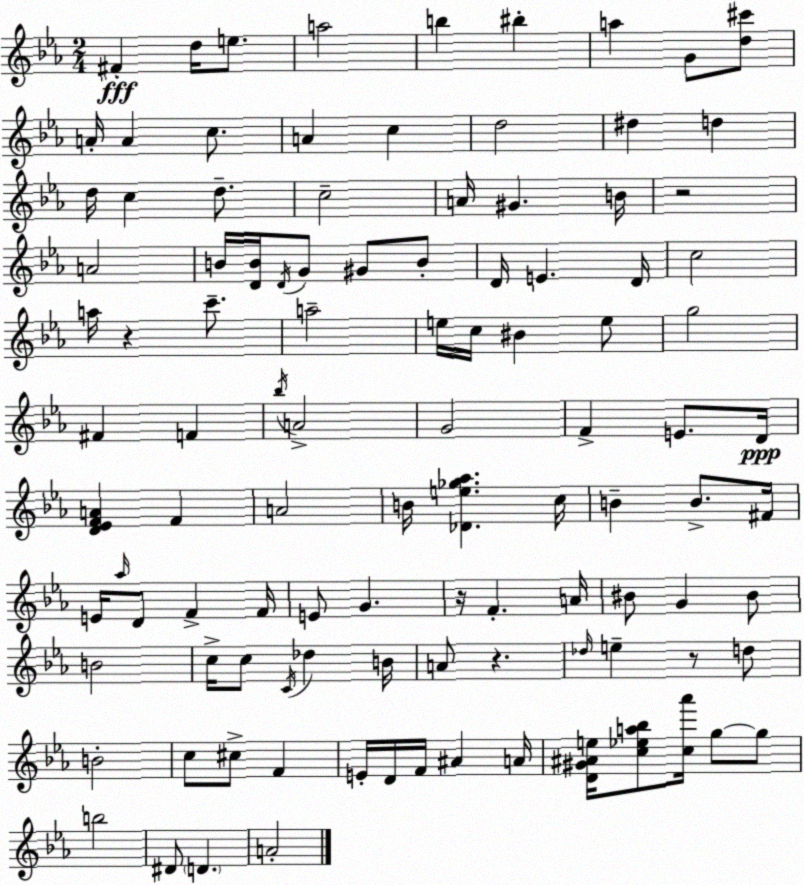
X:1
T:
M:2/4
L:1/8
K:Cm
!fff!.^F2 d/2 =e3/2 | =a4 | =b2 .^b2 | =a2 G [d^c'] |
.=A/2 =A2 c3/2 | =A2 c2 | d4 | ^d2 =d2 |
d/2 c2 !tenuto!d3/2 | !tenuto!c4 | =A/2 ^G3 =B/2 | z4 |
=A4 | =B/2 [D=B]/2 {/D/2} G ^G .=B | D/2 =E3 D/2 | c4 |
=a/2 z2 !tenuto!c'3/2 | !tenuto!=a4 | =e/2 c/2 ^B2 =e | g4 |
^F2 =F2 | {/b/2} !accent!=A4 | G4 | !accent!F2 =E3/2 !ppp!D/2 |
[DEF=A]2 F2 | =A4 | =B/2 [_D=e_ga]3 c/2 | !tenuto!=B2 !accent!=B3/2 ^F/2 |
=E/2 {a/2} D !accent!F2 F/2 | =E G3 | z/2 .F3 =A/2 | ^B G2 ^B |
=B4 | !accent!c/2 c {/C/2} _d2 =B/2 | =A z3 | {_d/2} !tenuto!=e2 z =d |
.=B4 | c !accent!^c F2 | .=E/2 D/2 F/2 ^A2 =A/2 | [D^G^A=e]/2 [c_e=ab] [c_a']/2 =g- =g |
=b4 | ^D =D3 | .=A4 |]